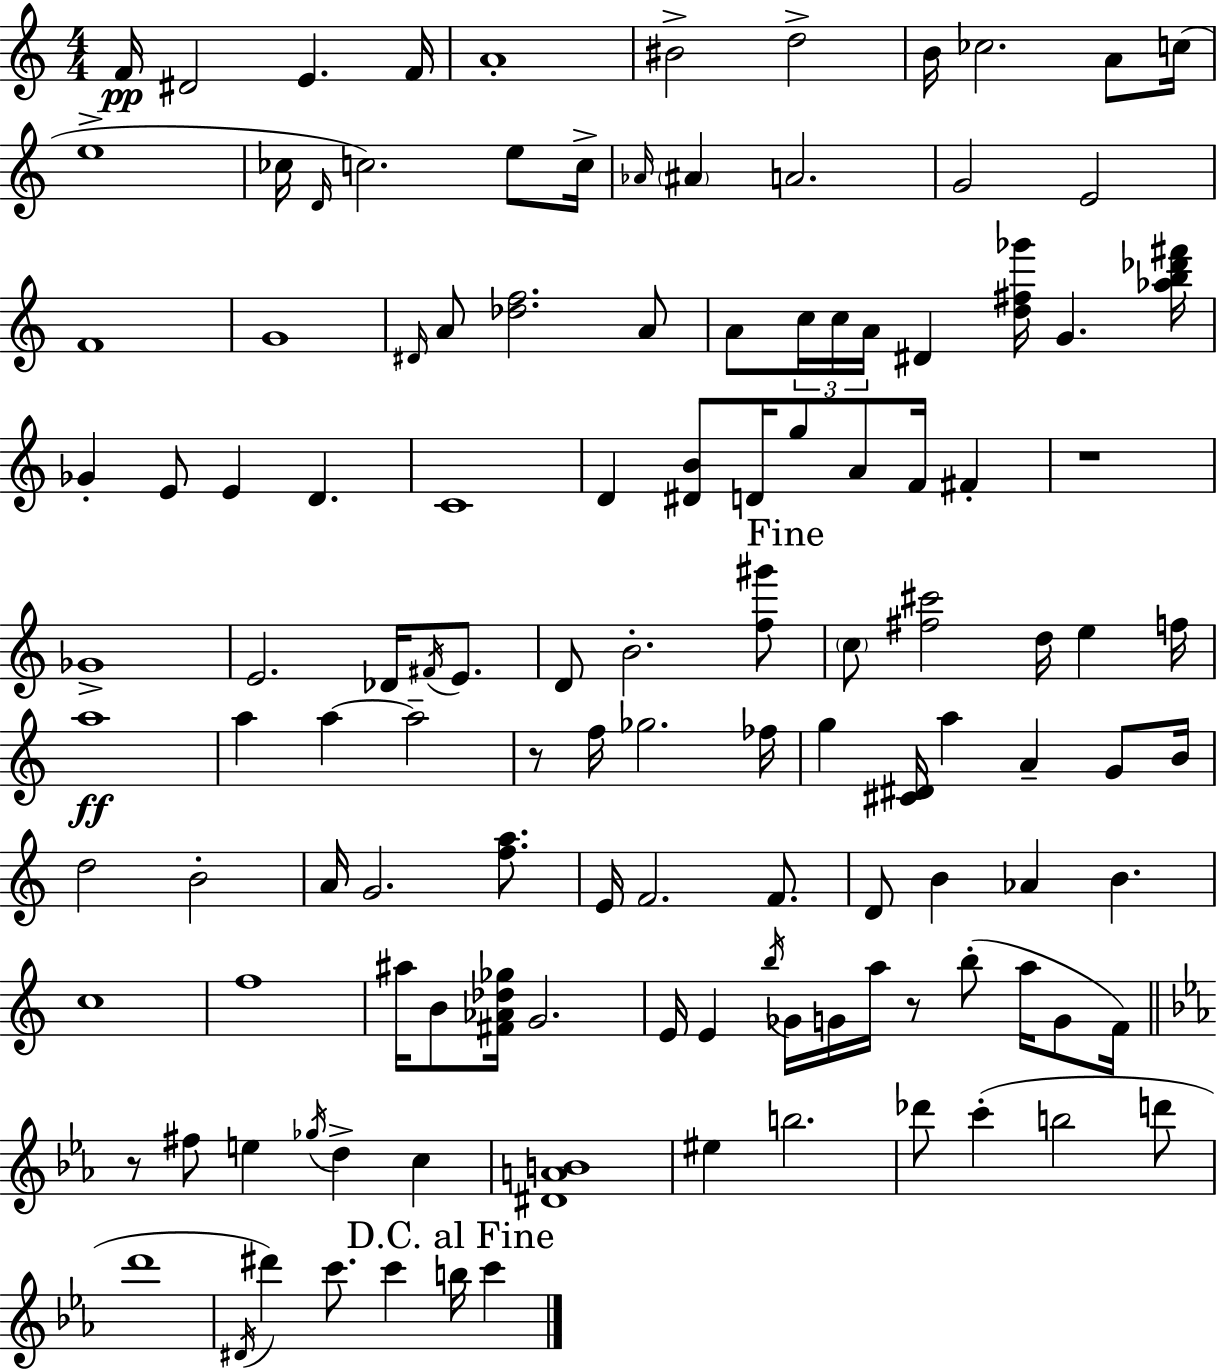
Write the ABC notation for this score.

X:1
T:
M:4/4
L:1/8
K:Am
!pp!F/2 ^D4 E3 F/2 | .A8 | !accent!^B4 !accent!d4 | B/2 _c6 A (=c/2 |
!accent!e8 | _c/2 {D/2} =c6) e !accent!=c/2 | {_A/2} ^A2 =A6 | G4 E4 |
F8 | G8 | {^D/2} A [_df]6 A | A (3c/2 c/2 A/2 ^D2 [=d^f_g']/2 =G3 [_ab_d'^f']/2 |
._G2 E E2 D3 | C8 | D2 [^DB] =D/2 g A F/2 .^F2 | z8 |
!accent!_G8 | E6 _D/2 {/^F/2} E3/2 | D .B6 [f^g'] "^Fine"| c [^f^c']4 d/2 e2 =f/2 |
!ff!a8 | a2 a2- !tenuto!a4 | z f/2 _g6 _f/2 | g2 [^C^D]/2 a2 !tenuto!A2 G B/2 |
d4 .B4 | A/2 G6 [fa]3/2 | E/2 F6 F3/2 | D B2 _A2 B3 |
c8 | f8 | ^a/2 B [^F_A_d_g]/2 =G6 | E/2 E2 {/b/2} _G/2 =G/2 a/2 z (.b a/2 =G F/2) ||
K:Eb
z ^f =e2 {/_g/2} !accent!d2 c2 | [^D=A=B]8 | ^e2 =b6 | _d' (.c'2 =b4 =d' |
d'8 | {/^D/2} ^d'2) c'3/2 c'2 =b/2 c'2 "^D.C. al Fine"|]